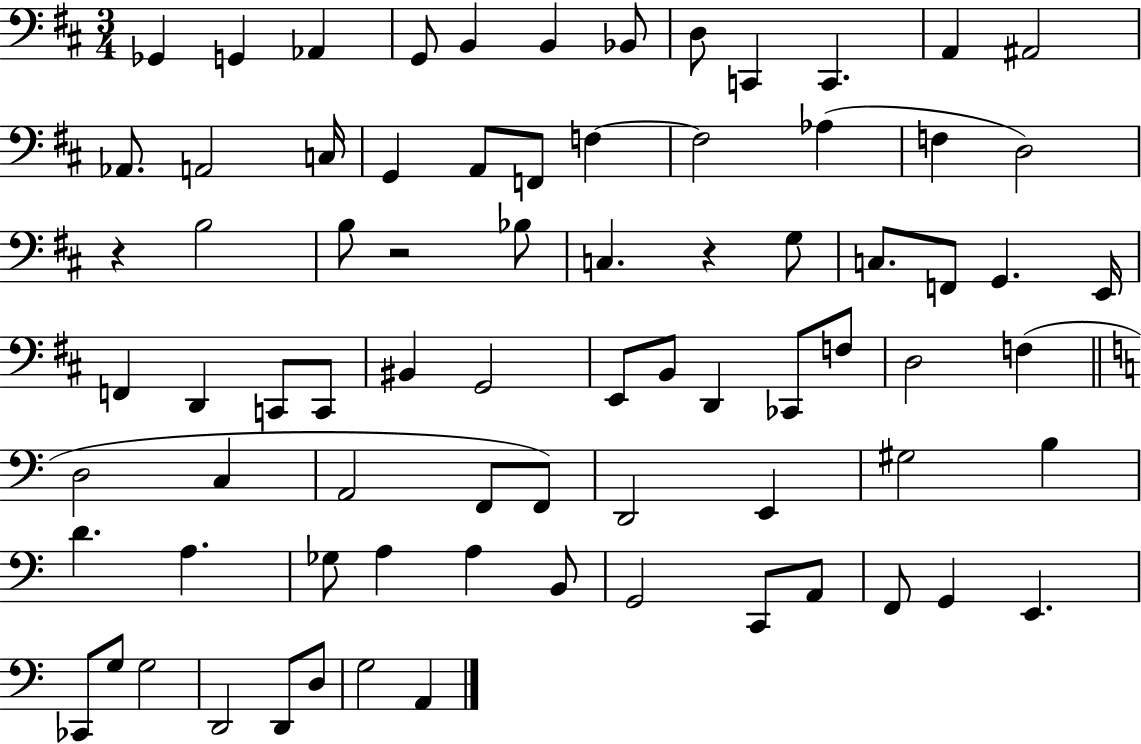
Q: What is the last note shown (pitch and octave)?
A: A2